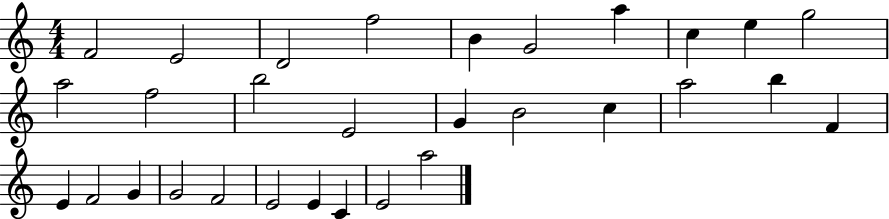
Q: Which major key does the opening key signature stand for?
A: C major